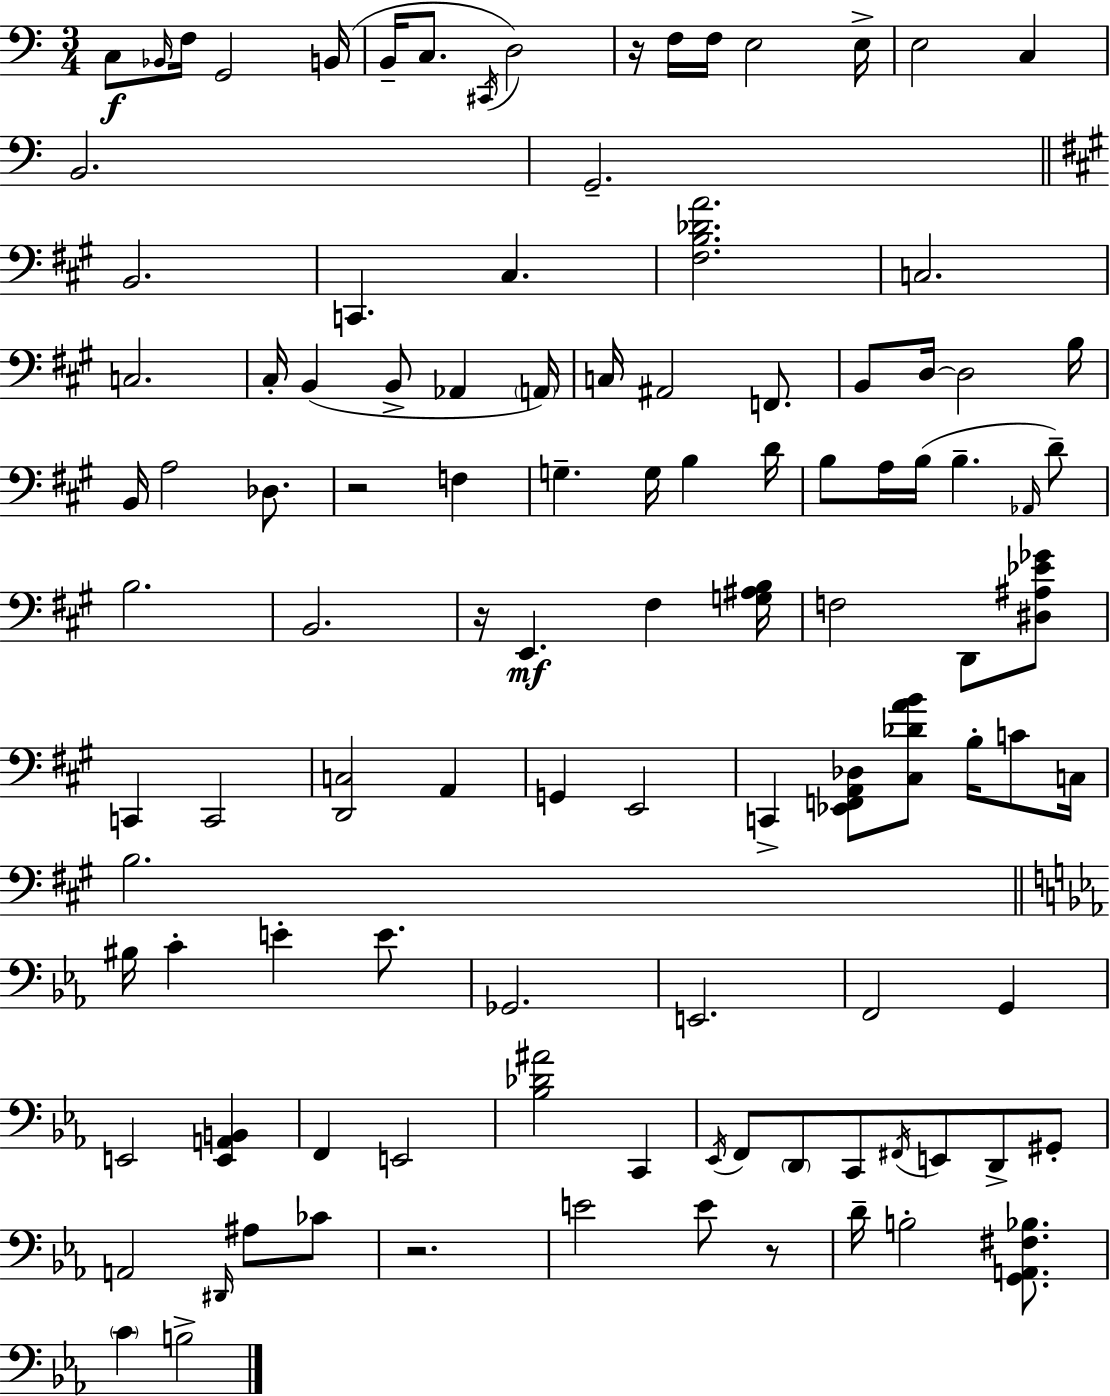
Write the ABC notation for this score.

X:1
T:
M:3/4
L:1/8
K:C clef=bass
!f!C, {_B,,/2} F,/2 G,,4 (=B,,/2 | !tenuto!B,,/2 C,3/2 {/^C,,/2} D,4) | z/2 F,/2 F,/2 E,4 !accent!E,/2 | E,4 C,2 |
B,,6 | !tenuto!G,,6 ||
K:A clef=bass
B,,6 | =C,,3 ^C,3 | [F,B,_DA]6 | =C,6 |
=C,6 | .C,/2 (B,,2 !accent!B,, _A,,2 =A,,/2) | =C,/2 ^A,,4 =F,,3/2 | B,, D,/2- D,4 B,/2 |
B,,/2 A,4 _D,3/2 | z4 =F,2 | !tenuto!=G,3 =G,/2 B,2 D/2 | B, A,/2 (B,/2 !tenuto!B,3 {_A,,/2} !tenuto!D) |
B,6 | B,,6 | z/2 !mf!E,,3 F,2 [=G,^A,B,]/2 | =F,4 D,, [^D,^A,_E_G] |
=C,,2 =C,,4 | [D,,=C,]4 A,,2 | =G,,2 E,,4 | !accent!=C,,2 [_E,,=F,,A,,_D,] [^C,_DAB] .B,/2 =C =C,/2 |
B,6 ||
K:Eb clef=bass
^B,/2 .C2 .=E2 =E3/2 | _G,,6 | =E,,6 | F,,4 G,,2 |
=E,,4 [=E,,=A,,=B,,]2 | F,,2 =E,,4 | [B,_D^A]4 C,,2 | {/E,,/2} F,, D,, C,, {/^F,,/2} =E,, !accent!D,, .^G,, |
=A,,4 {^D,,/2} ^A, _C | z6 | =E4 =E z | !tenuto!D/2 .=B,4 [G,,=A,,^F,_B,]3/2 |
C2 !accent!=B,4 |]